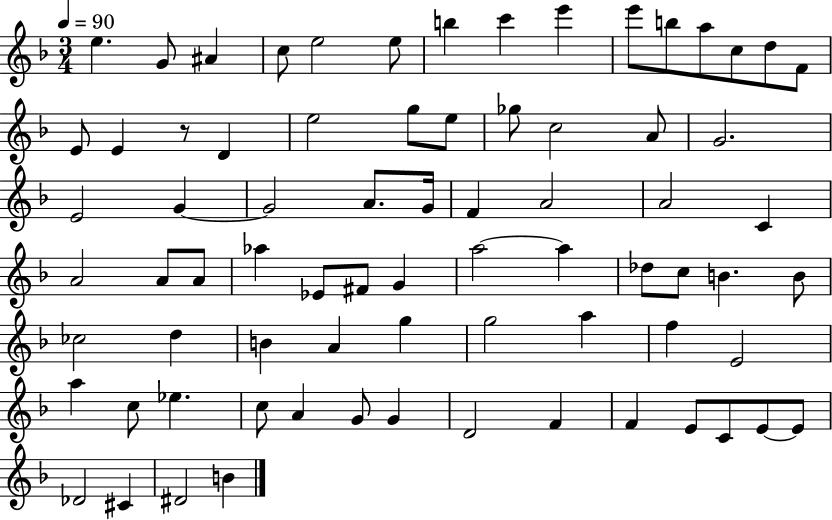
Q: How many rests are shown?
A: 1